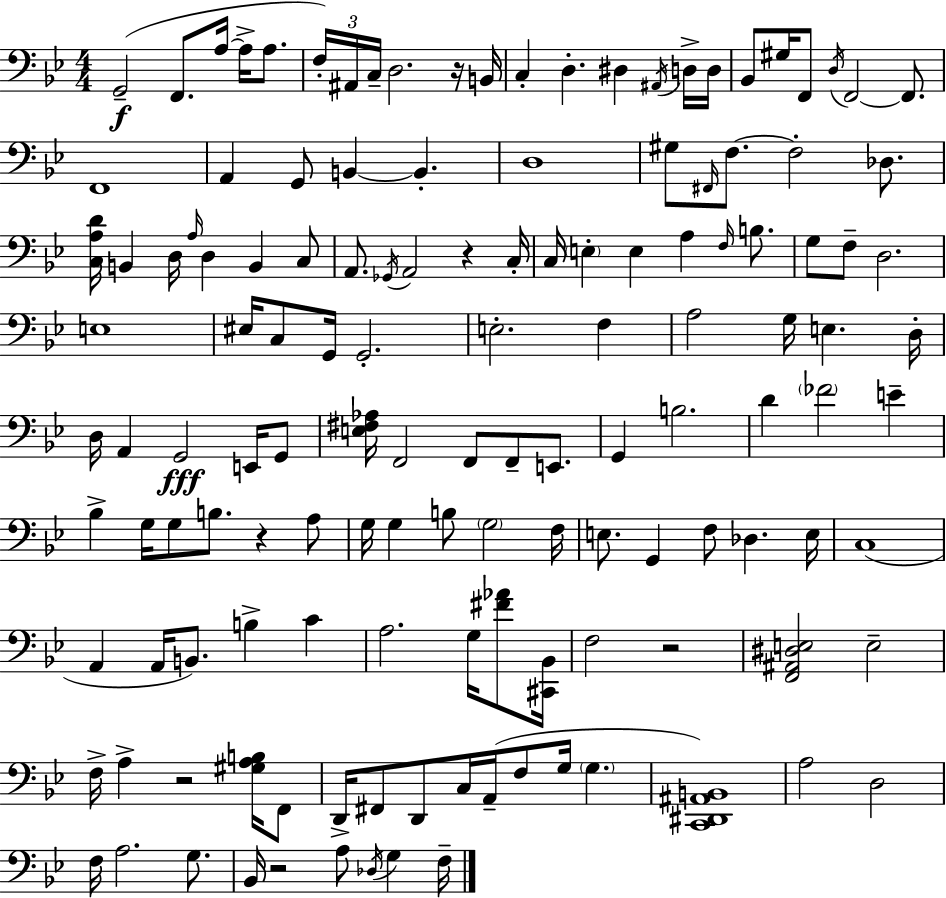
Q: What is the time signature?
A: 4/4